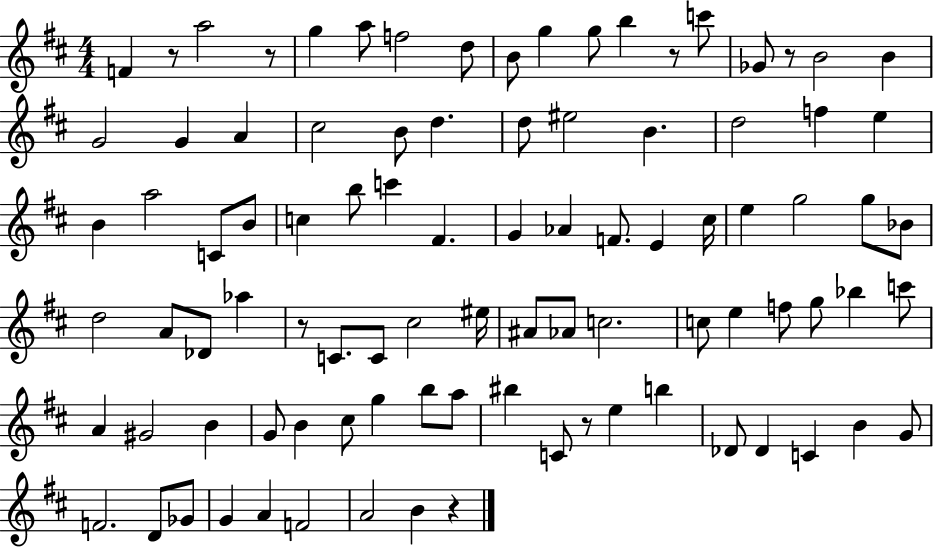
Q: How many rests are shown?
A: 7